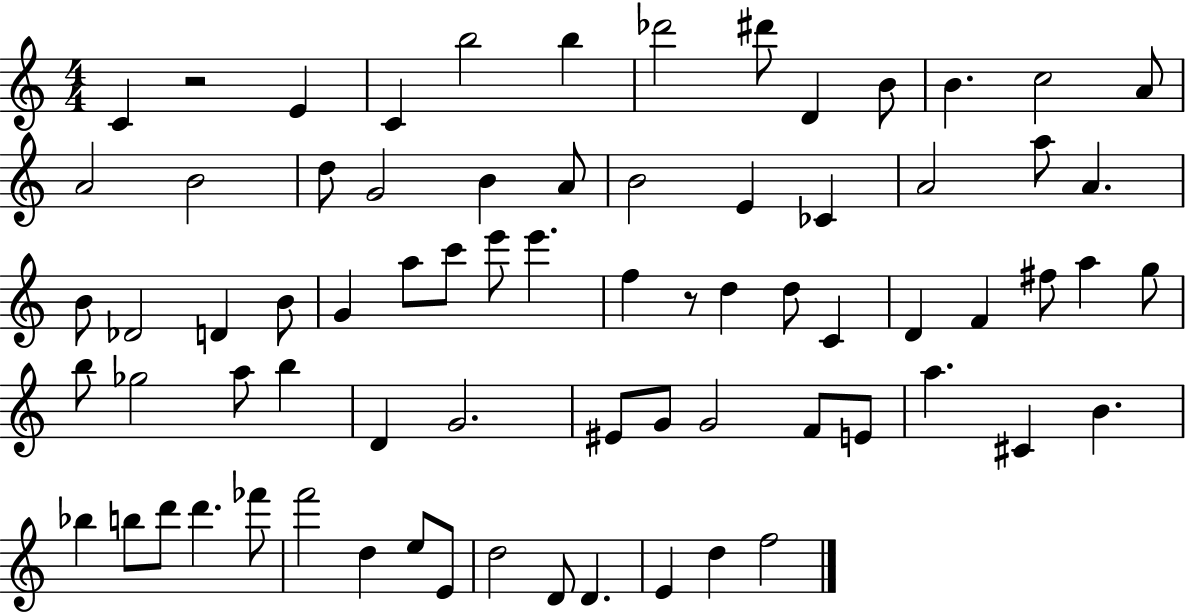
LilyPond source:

{
  \clef treble
  \numericTimeSignature
  \time 4/4
  \key c \major
  c'4 r2 e'4 | c'4 b''2 b''4 | des'''2 dis'''8 d'4 b'8 | b'4. c''2 a'8 | \break a'2 b'2 | d''8 g'2 b'4 a'8 | b'2 e'4 ces'4 | a'2 a''8 a'4. | \break b'8 des'2 d'4 b'8 | g'4 a''8 c'''8 e'''8 e'''4. | f''4 r8 d''4 d''8 c'4 | d'4 f'4 fis''8 a''4 g''8 | \break b''8 ges''2 a''8 b''4 | d'4 g'2. | eis'8 g'8 g'2 f'8 e'8 | a''4. cis'4 b'4. | \break bes''4 b''8 d'''8 d'''4. fes'''8 | f'''2 d''4 e''8 e'8 | d''2 d'8 d'4. | e'4 d''4 f''2 | \break \bar "|."
}